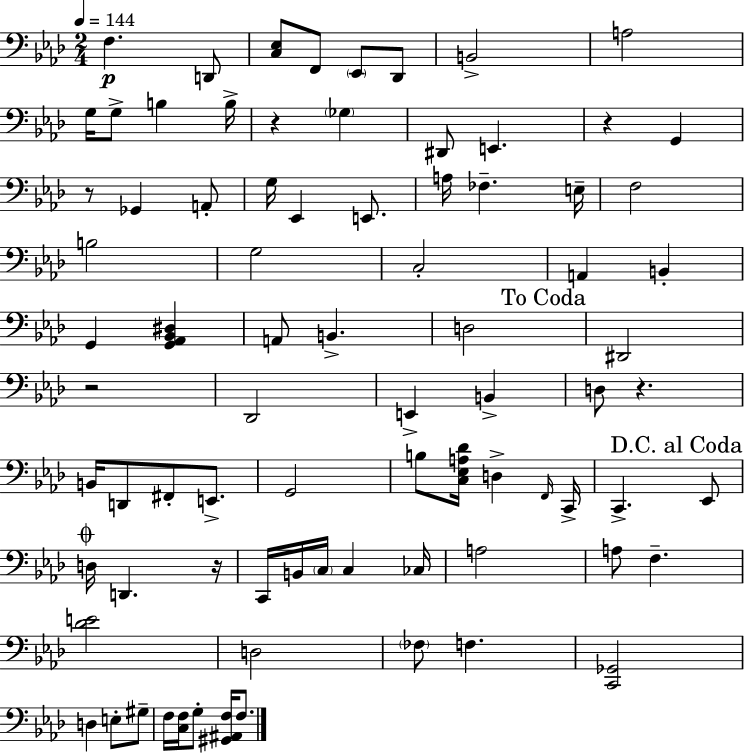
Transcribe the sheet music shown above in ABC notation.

X:1
T:
M:2/4
L:1/8
Q:1/4=144
K:Ab clef=bass
!p!F,3 =D,, | [C,E,] F,, E,, D,, | !accent!=B,,4 | =A,4 |
G,/2 !accent!G, =B,2 !accent!=B,/2 | z2 _G,2 | ^D,, =E,,3 | z2 G,,2 |
z _G,,2 .=A,, | G,/2 E,,2 =E,,3/2 | =A,/2 !tenuto!_F,3 !tenuto!=E,/2 | F,4 |
=B,4 | G,4 | .C,4 | =A,,2 .=B,,2 |
G,,2 [G,,A,,B,,^D,]2 | =A,, !accent!=B,,3 | =D,4 "^To Coda"| ^D,,4 |
z4 | D,,4 | !accent!=E,,2 !accent!=B,,2 | =D, z3 |
=B,,/2 =D,, .^F,, !accent!=E,,3/2 | G,,4 | =B, [C,E,=A,D]/2 !accent!=D,2 {F,,/2} !accent!C,,/2 | !accent!C,,3 E,, "^D.C. al Coda"|
!coda!=D,/2 =D,,3 z/2 | C,,/2 =B,,/2 C,/2 C,2 _C,/2 | =A,4 | =A, !tenuto!F,3 |
[D=E]4 | =D,4 | _F, =F,3 | [C,,_G,,]4 |
=D,2 .=E, !tenuto!^G, | F,/2 [C,F,]/2 .G, [^G,,^A,,F,]/2 F,3/2 |]